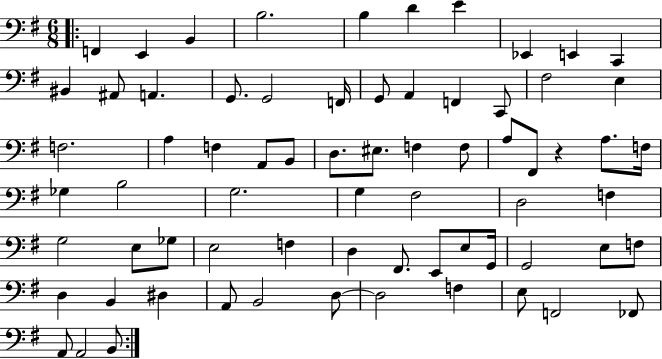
{
  \clef bass
  \numericTimeSignature
  \time 6/8
  \key g \major
  \repeat volta 2 { \bar ".|:" f,4 e,4 b,4 | b2. | b4 d'4 e'4 | ees,4 e,4 c,4 | \break bis,4 ais,8 a,4. | g,8. g,2 f,16 | g,8 a,4 f,4 c,8 | fis2 e4 | \break f2. | a4 f4 a,8 b,8 | d8. eis8. f4 f8 | a8 fis,8 r4 a8. f16 | \break ges4 b2 | g2. | g4 fis2 | d2 f4 | \break g2 e8 ges8 | e2 f4 | d4 fis,8. e,8 e8 g,16 | g,2 e8 f8 | \break d4 b,4 dis4 | a,8 b,2 d8~ | d2 f4 | e8 f,2 fes,8 | \break a,8 a,2 b,8 | }
}